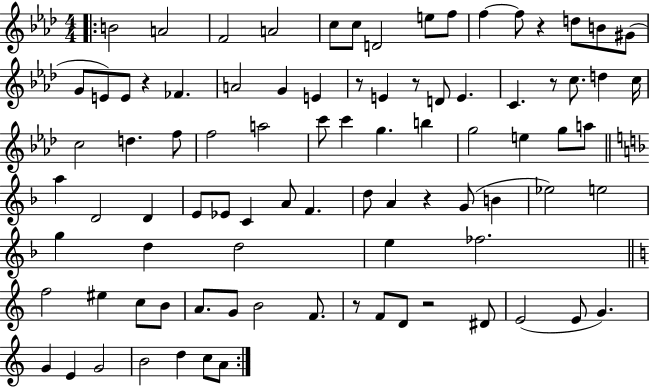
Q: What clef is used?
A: treble